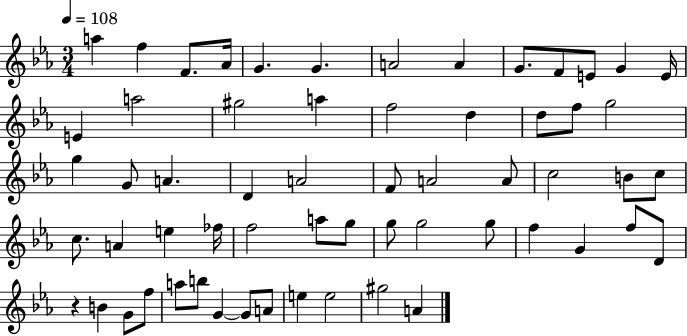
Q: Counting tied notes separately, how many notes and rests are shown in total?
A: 60